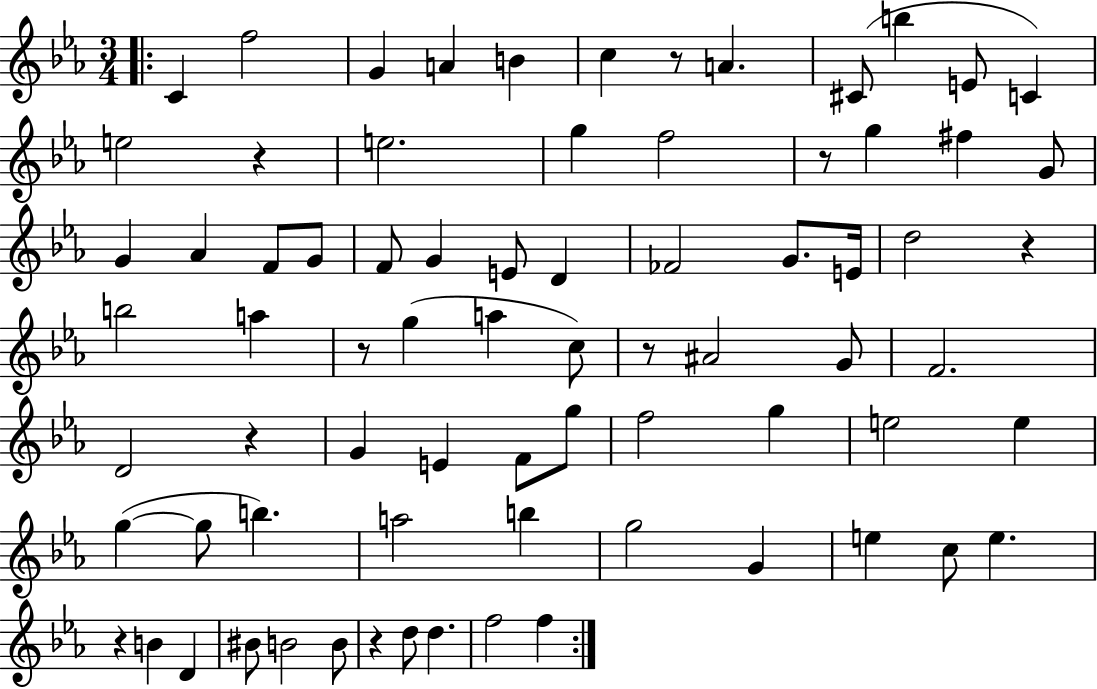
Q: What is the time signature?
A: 3/4